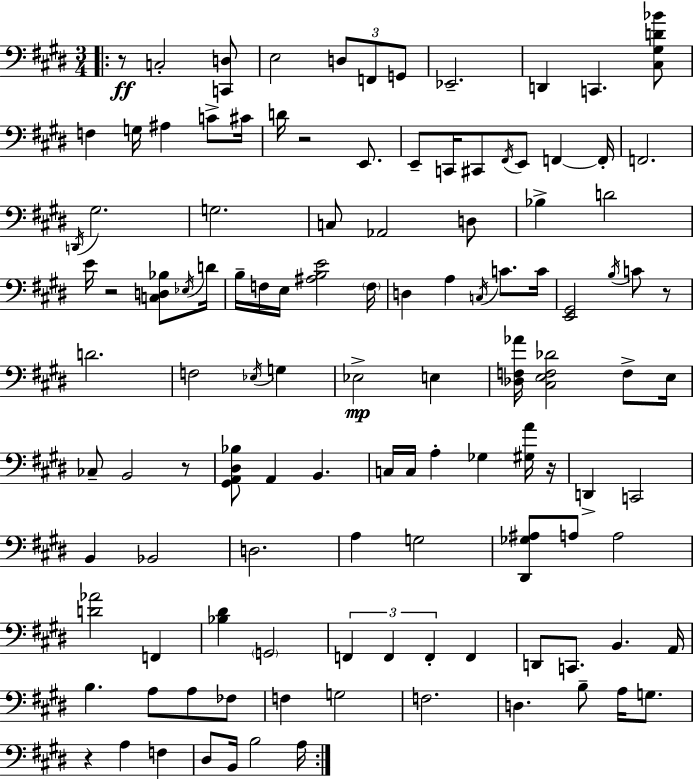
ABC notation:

X:1
T:
M:3/4
L:1/8
K:E clef=bass
|: !ff!z .=C,4 [=C,,=D,] | E,4 (3=D, =F,, =G,, | !tenuto!_E,,6 | =D,,2 =C,,3 [^C,G,=D_B] |
=F,2 =G,/2 ^A,2 !accent!=C ^C/2 | =D/2 z4 E,,3/2 | !tenuto!E,, =C,,/2 ^C,, {/F,,/2} E,, =F,,2- .=F,,/2 | =F,,6 |
{/=D,,/2} G,6 | =G,6 | =C, _A,,4 =D, | !accent!_B,2 =D4 |
E/2 z4 [=C,=D,_B,] {/_E,/2} =D/2 | !tenuto!B,/2 =F,/2 E,/2 [^A,B,E]4 =F,/2 | =D,2 A,2 {/=C,/2} =C3/2 =C/2 | [E,,G,,]4 {/B,/2} =C z |
=D6 | =F,4 {/_E,/2} =G,2 | !mp!!accent!_E,4 =E,2 | [_D,=F,_A]/2 [C,E,=F,_D]4 !accent!=F, E,/2 |
!tenuto!_C, B,,4 z | [G,,A,,D,_B,] A,,2 =B,,3 | =C,/2 =C,/2 .A,2 _G,2 [^G,A]/2 z/2 | !accent!=D,,2 =C,,4 |
B,,2 _B,,4 | =D,6 | A,2 =G,4 | [D,,_G,^A,] =A, =A,4 |
[=D_A]4 =F,,2 | [_B,D]2 =G,,4 | (3=F,,2 =F,,2 .=F,,2 =F,,2 | =D,, =C,,3/2 B,,3 A,,/2 |
B,3 A, A, _F, | =F,2 =G,4 | =F,6 | =D,3 !tenuto!B, A,/2 =G,3/2 |
z2 A,2 =F,2 | D, B,,/2 B,4 A,/2 :|